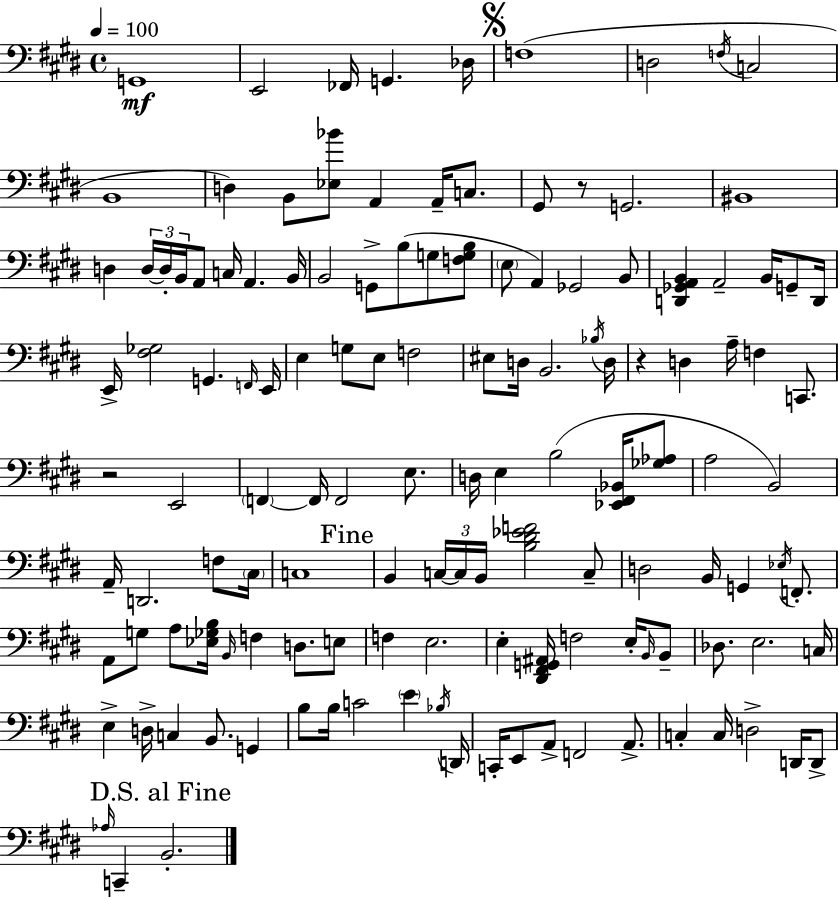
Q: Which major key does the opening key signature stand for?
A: E major